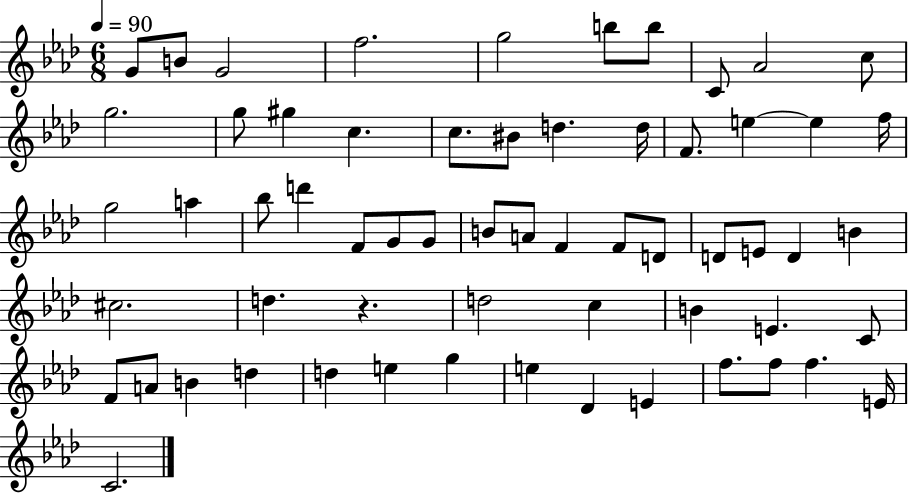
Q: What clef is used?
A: treble